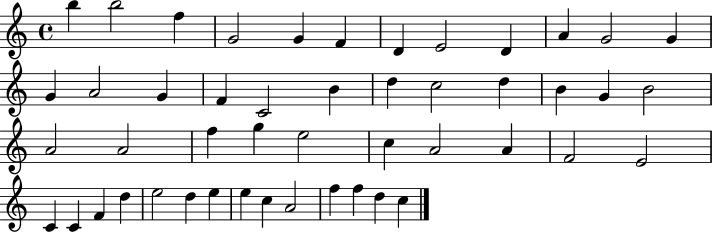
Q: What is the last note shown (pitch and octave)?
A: C5